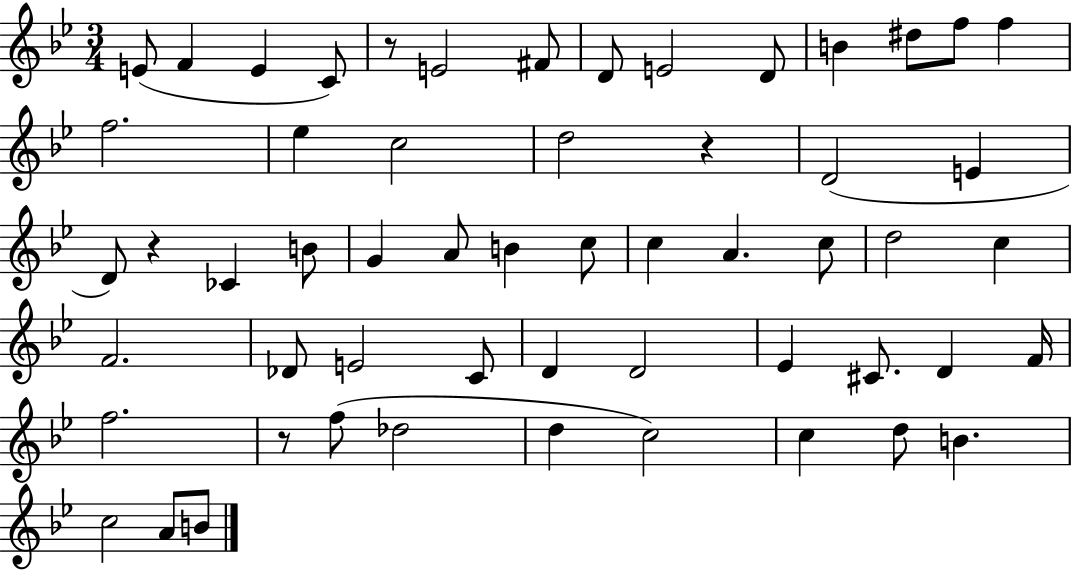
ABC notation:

X:1
T:
M:3/4
L:1/8
K:Bb
(=E F2 =E2 C) | z =E4 ^F | D =E4 D | =B2 ^d f f2 |
f6 | e2 c4 | d4 z2 | (D4 =E2 |
D) z2 _C2 =B | G2 A =B2 c | c2 A3 c | d4 c2 |
F6 | _D =E4 C | D2 D4 | E2 ^C3/2 D2 F/2 |
f6 | z (f _d4 | d2 c4) | c2 d =B3 |
c4 A =B |]